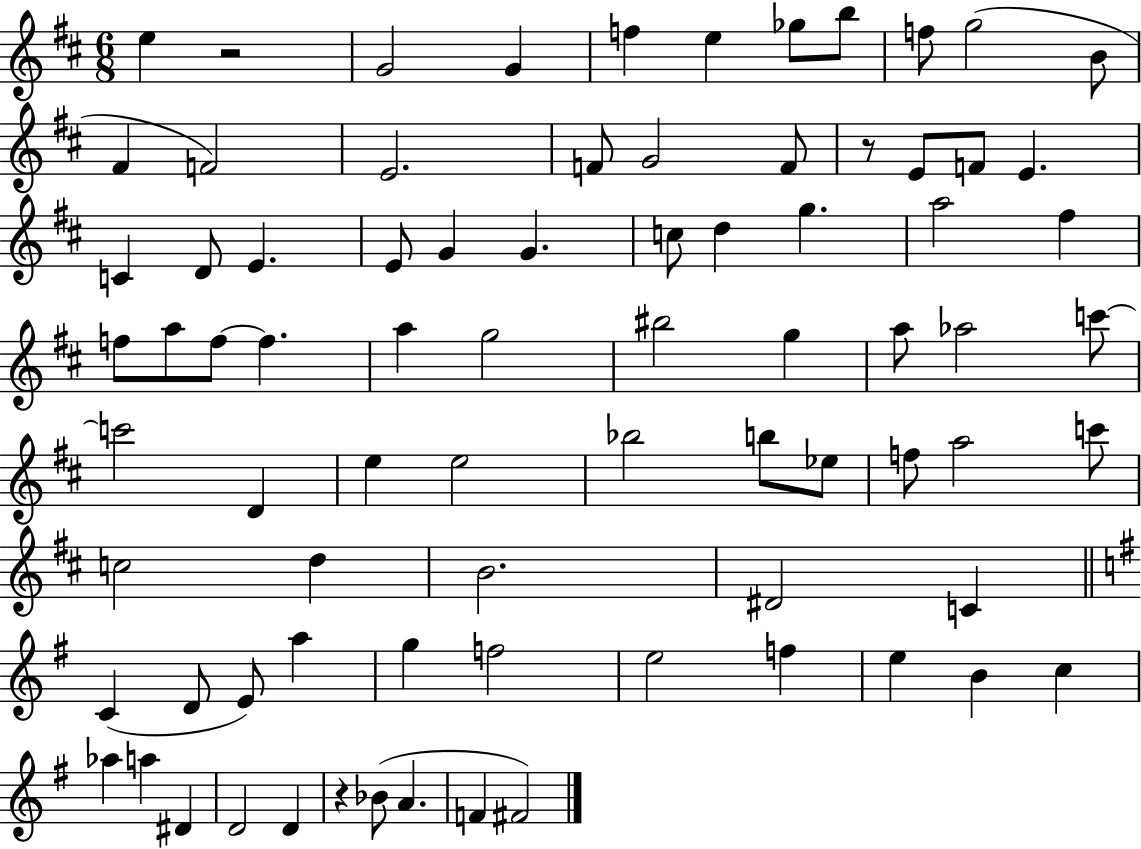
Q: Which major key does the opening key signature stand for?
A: D major